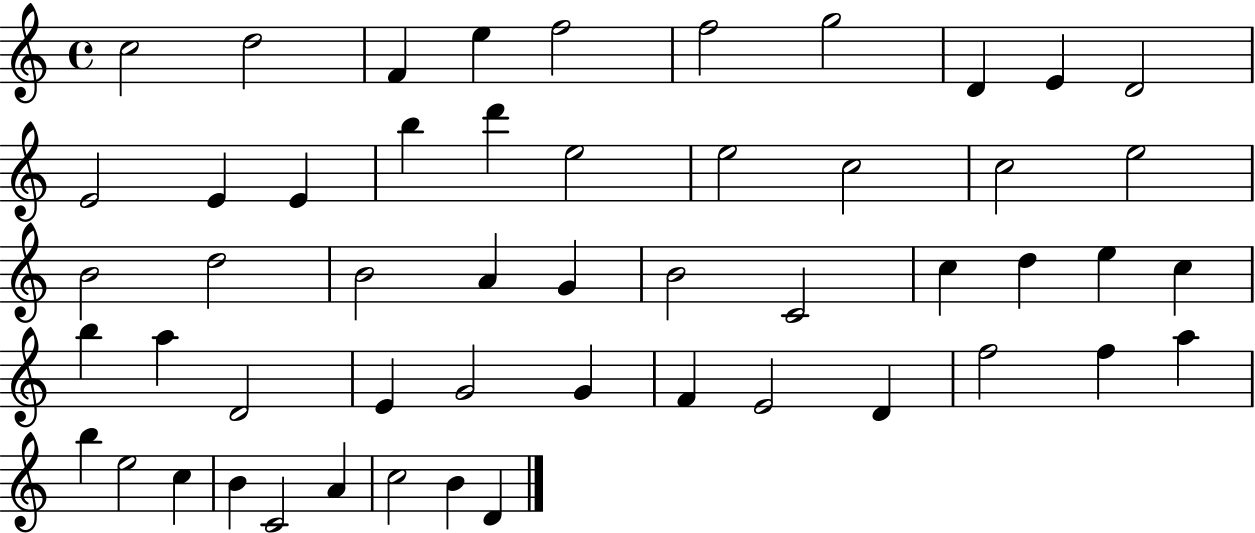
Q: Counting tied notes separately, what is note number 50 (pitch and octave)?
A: C5